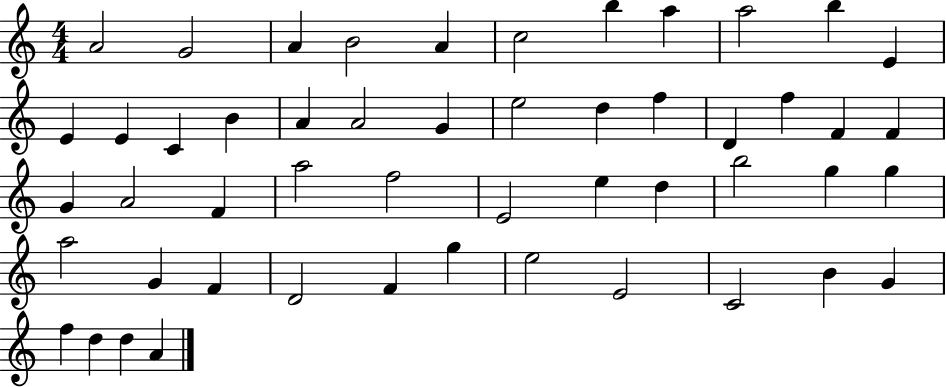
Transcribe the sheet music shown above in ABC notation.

X:1
T:
M:4/4
L:1/8
K:C
A4 G4 | A2 B4 A2 | c4 b2 a2 | a4 b2 E2 |
E2 E2 C2 B2 | A2 A4 G2 | e4 d2 f2 | D2 f2 F2 F2 |
G2 A4 F2 | a4 f4 | E4 e2 d2 | b4 g2 g2 |
a4 G2 F2 | D4 F2 g2 | e4 E4 | C4 B2 G2 |
f2 d2 d2 A2 |]